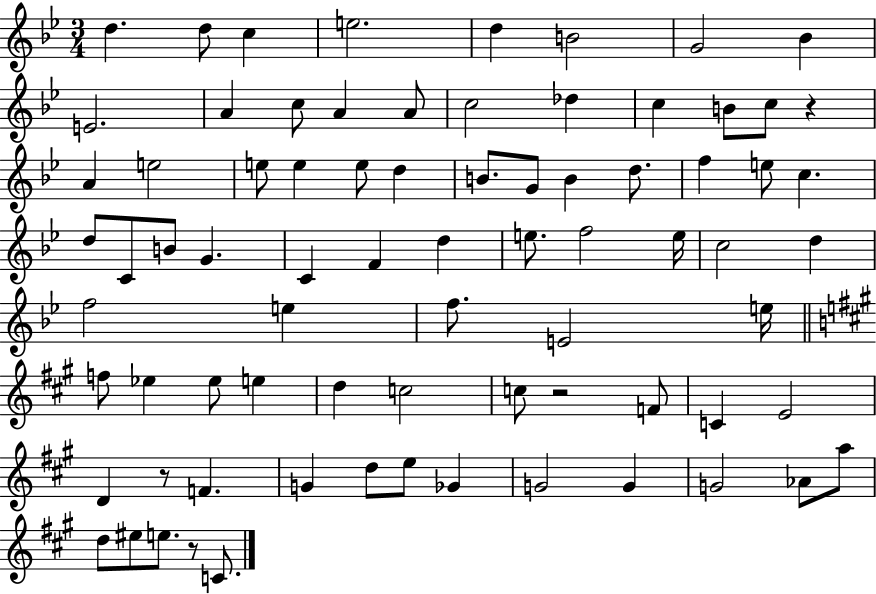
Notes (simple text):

D5/q. D5/e C5/q E5/h. D5/q B4/h G4/h Bb4/q E4/h. A4/q C5/e A4/q A4/e C5/h Db5/q C5/q B4/e C5/e R/q A4/q E5/h E5/e E5/q E5/e D5/q B4/e. G4/e B4/q D5/e. F5/q E5/e C5/q. D5/e C4/e B4/e G4/q. C4/q F4/q D5/q E5/e. F5/h E5/s C5/h D5/q F5/h E5/q F5/e. E4/h E5/s F5/e Eb5/q Eb5/e E5/q D5/q C5/h C5/e R/h F4/e C4/q E4/h D4/q R/e F4/q. G4/q D5/e E5/e Gb4/q G4/h G4/q G4/h Ab4/e A5/e D5/e E#5/e E5/e. R/e C4/e.